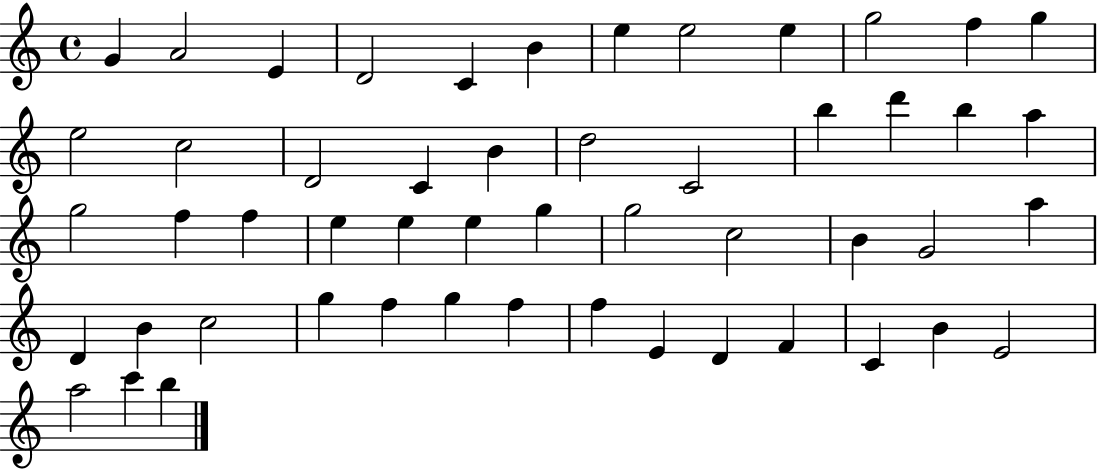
{
  \clef treble
  \time 4/4
  \defaultTimeSignature
  \key c \major
  g'4 a'2 e'4 | d'2 c'4 b'4 | e''4 e''2 e''4 | g''2 f''4 g''4 | \break e''2 c''2 | d'2 c'4 b'4 | d''2 c'2 | b''4 d'''4 b''4 a''4 | \break g''2 f''4 f''4 | e''4 e''4 e''4 g''4 | g''2 c''2 | b'4 g'2 a''4 | \break d'4 b'4 c''2 | g''4 f''4 g''4 f''4 | f''4 e'4 d'4 f'4 | c'4 b'4 e'2 | \break a''2 c'''4 b''4 | \bar "|."
}